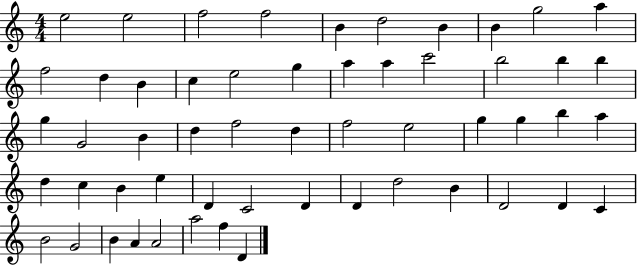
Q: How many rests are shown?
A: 0